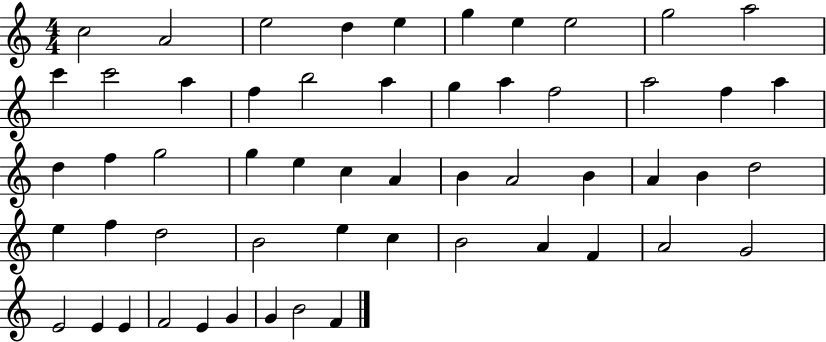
{
  \clef treble
  \numericTimeSignature
  \time 4/4
  \key c \major
  c''2 a'2 | e''2 d''4 e''4 | g''4 e''4 e''2 | g''2 a''2 | \break c'''4 c'''2 a''4 | f''4 b''2 a''4 | g''4 a''4 f''2 | a''2 f''4 a''4 | \break d''4 f''4 g''2 | g''4 e''4 c''4 a'4 | b'4 a'2 b'4 | a'4 b'4 d''2 | \break e''4 f''4 d''2 | b'2 e''4 c''4 | b'2 a'4 f'4 | a'2 g'2 | \break e'2 e'4 e'4 | f'2 e'4 g'4 | g'4 b'2 f'4 | \bar "|."
}